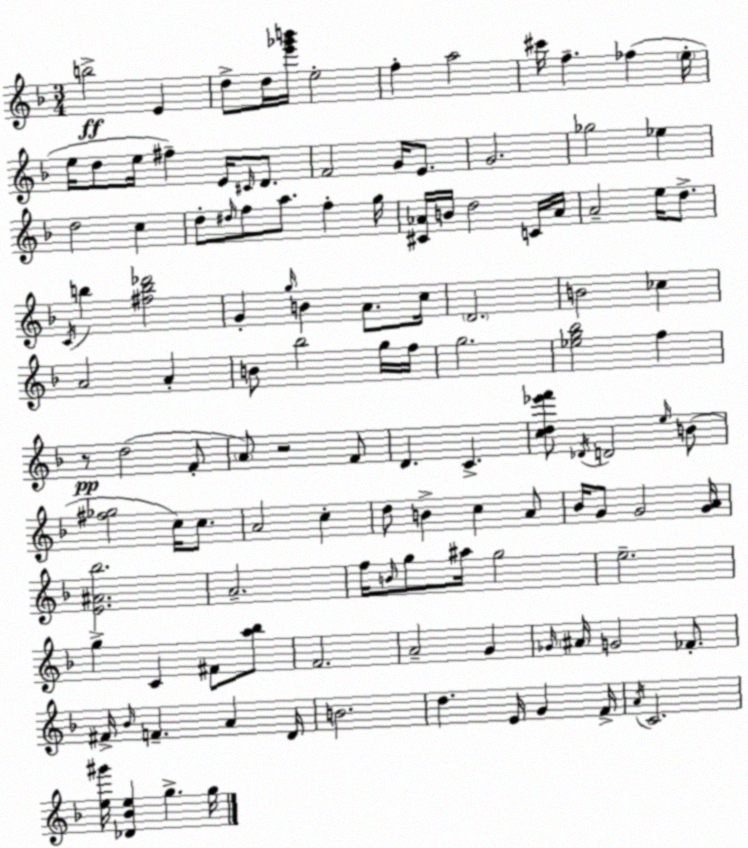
X:1
T:
M:3/4
L:1/8
K:F
!ff!!accent!=b4 E2 | !accent!d d/2 [e'_g'=b']/2 .e4 | .f2 a4 | ^c'/2 !tenuto!f3 (_f2 .e/2 |
e/2 d e/2 !tenuto!^f2) E/2 {^C/2} D3/2 | F4 G/2 E3/2 | G6 | _g4 _e2 |
d4 c2 | .d {^d/2} f a3/2 .f2 g/2 | [^C_A]/2 =B/2 d4 =C/2 _A/2 | !tenuto!A4 e/2 !accent!d3/2 |
{/C/2} =b2 [^f=b_d']4 | .G2 {g/2} =B2 A3/2 c/2 | D6 | =B4 _c2 |
A4 .A2 | =B _b4 g/2 f/2 | g6 | [_egb]4 f2 |
!pp!z (d4 .F | A) z4 F | D3 !accent!C3 | [cd_e'f'] {/_D/2} =D4 {=e/2} (=B |
[^f_g]4 c/2) c3/2 | A4 .c2 | d !accent!=B2 c2 A | B/2 G G4 [GA]/2 |
[E^Ab]6 | !tenuto!A6 | f/2 {=B/2} g ^a/2 g4 | !tenuto!e6 |
!accent!g2 C2 ^F [ab] | F6 | !tenuto!A4 G2 | {_G/2} ^A/2 =G4 ._F3/2 |
!accent!^F/2 {B/2} !tenuto!=F3 A2 D/2 | =B6 | d3 E/2 G2 !accent!F/2 | {/A/2} C6 |
[e^g']/2 [_DBe]2 !accent!=g3 =g/2 |]